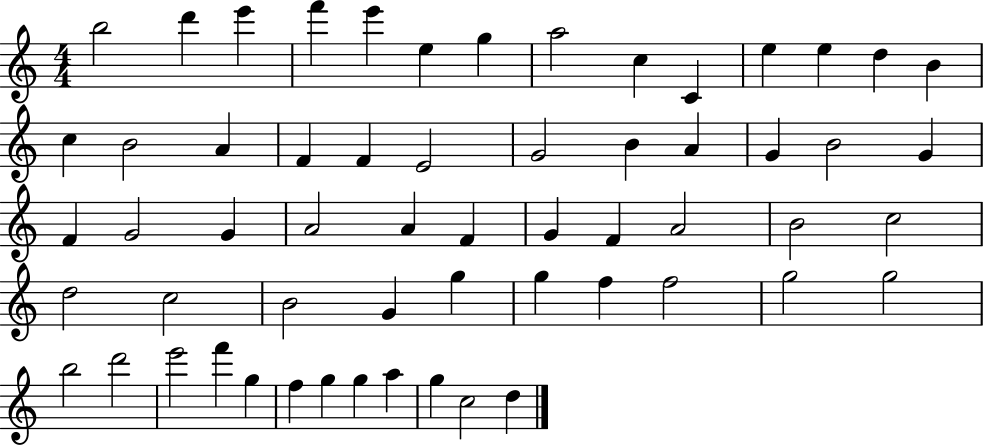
B5/h D6/q E6/q F6/q E6/q E5/q G5/q A5/h C5/q C4/q E5/q E5/q D5/q B4/q C5/q B4/h A4/q F4/q F4/q E4/h G4/h B4/q A4/q G4/q B4/h G4/q F4/q G4/h G4/q A4/h A4/q F4/q G4/q F4/q A4/h B4/h C5/h D5/h C5/h B4/h G4/q G5/q G5/q F5/q F5/h G5/h G5/h B5/h D6/h E6/h F6/q G5/q F5/q G5/q G5/q A5/q G5/q C5/h D5/q